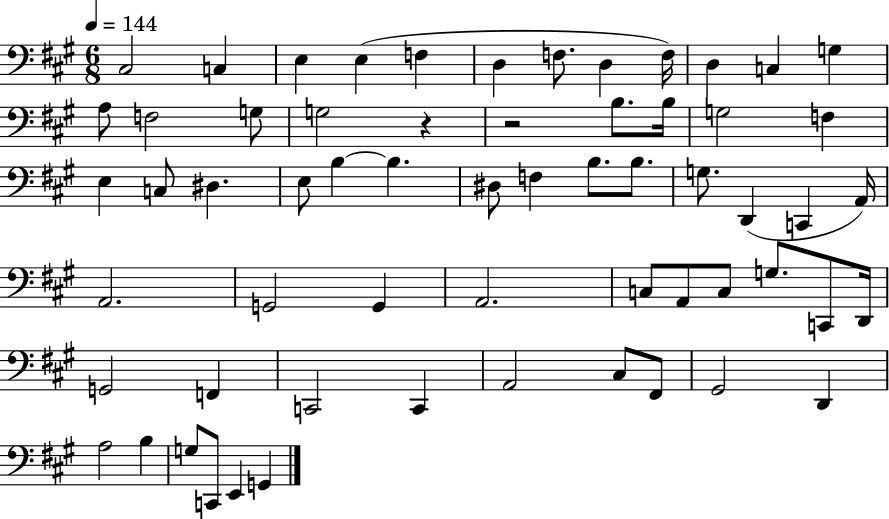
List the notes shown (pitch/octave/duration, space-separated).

C#3/h C3/q E3/q E3/q F3/q D3/q F3/e. D3/q F3/s D3/q C3/q G3/q A3/e F3/h G3/e G3/h R/q R/h B3/e. B3/s G3/h F3/q E3/q C3/e D#3/q. E3/e B3/q B3/q. D#3/e F3/q B3/e. B3/e. G3/e. D2/q C2/q A2/s A2/h. G2/h G2/q A2/h. C3/e A2/e C3/e G3/e. C2/e D2/s G2/h F2/q C2/h C2/q A2/h C#3/e F#2/e G#2/h D2/q A3/h B3/q G3/e C2/e E2/q G2/q